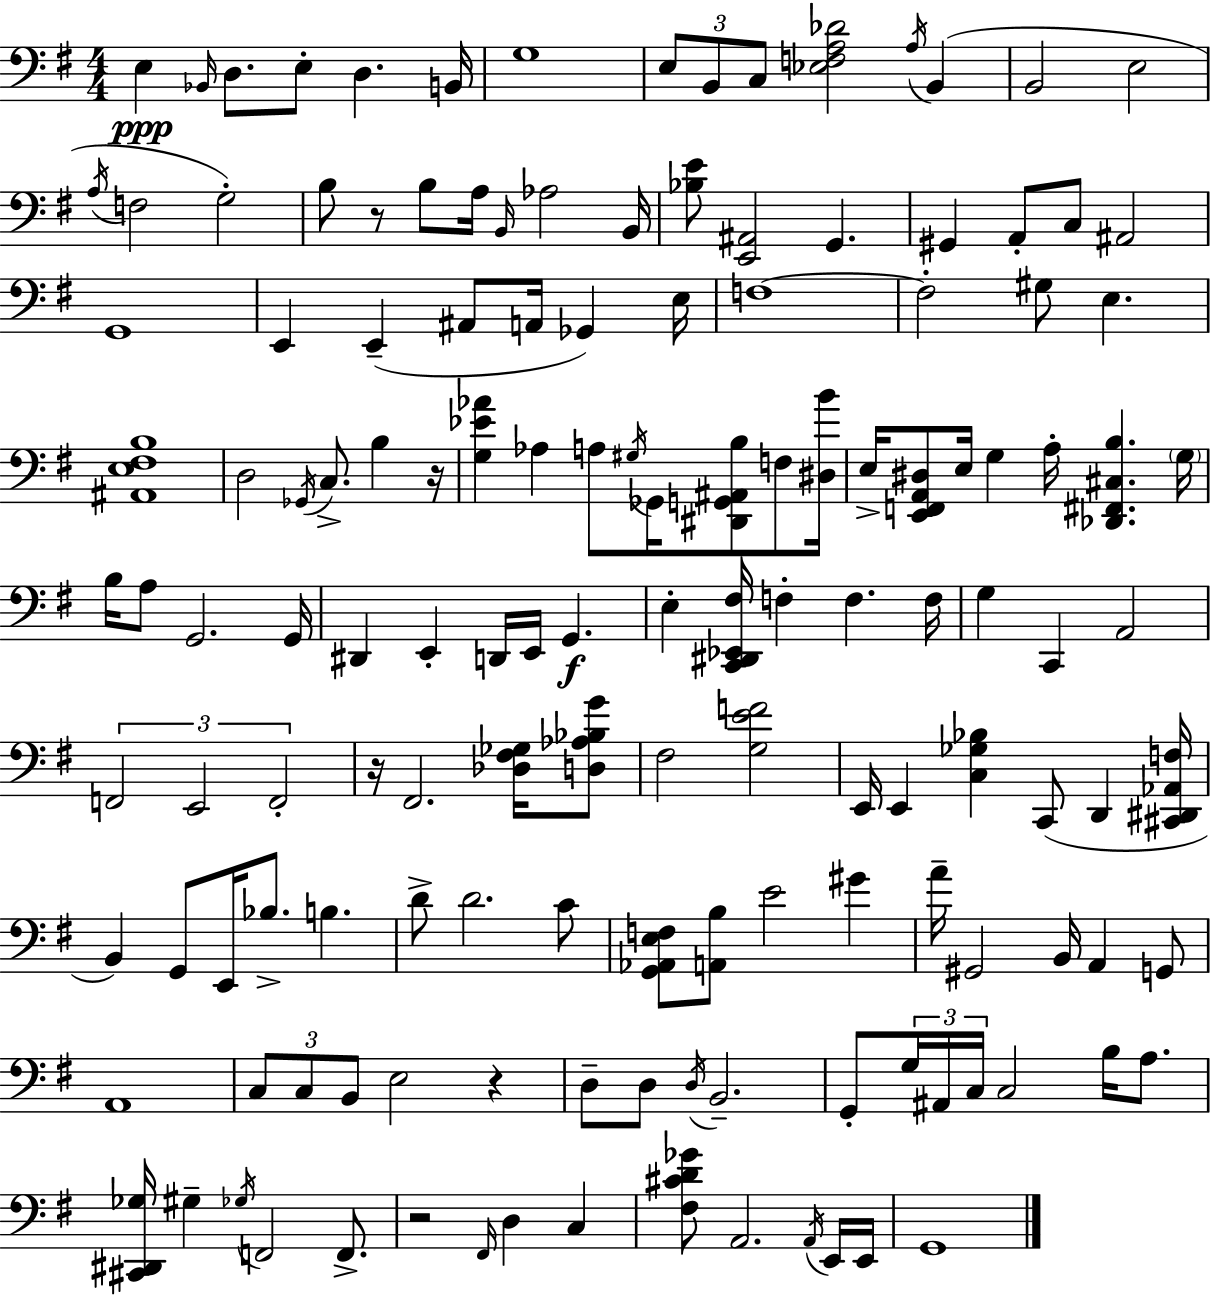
E3/q {Bb2/s} D3/e. E3/e D3/q. B2/s G3/w 3(E3/e B2/e C3/e) [Eb3,F3,A3,Db4]/h {A3/s} B2/q B2/h E3/h {A3/s} F3/h G3/h B3/e R/e B3/e A3/s {B2/s} Ab3/h B2/s [Bb3,E4]/e [E2,A#2]/h G2/q. G#2/q A2/e C3/e A#2/h G2/w E2/q E2/q A#2/e A2/s Gb2/q E3/s F3/w F3/h G#3/e E3/q. [A#2,E3,F#3,B3]/w D3/h {Gb2/s} C3/e. B3/q R/s [G3,Eb4,Ab4]/q Ab3/q A3/e {G#3/s} Gb2/s [D#2,G2,A#2,B3]/e F3/e [D#3,B4]/s E3/s [E2,F2,A2,D#3]/e E3/s G3/q A3/s [Db2,F#2,C#3,B3]/q. G3/s B3/s A3/e G2/h. G2/s D#2/q E2/q D2/s E2/s G2/q. E3/q [C2,D#2,Eb2,F#3]/s F3/q F3/q. F3/s G3/q C2/q A2/h 3(F2/h E2/h F2/h) R/s F#2/h. [Db3,F#3,Gb3]/s [D3,Ab3,Bb3,G4]/e F#3/h [G3,E4,F4]/h E2/s E2/q [C3,Gb3,Bb3]/q C2/e D2/q [C#2,D#2,Ab2,F3]/s B2/q G2/e E2/s Bb3/e. B3/q. D4/e D4/h. C4/e [G2,Ab2,E3,F3]/e [A2,B3]/e E4/h G#4/q A4/s G#2/h B2/s A2/q G2/e A2/w 3(C3/e C3/e B2/e) E3/h R/q D3/e D3/e {D3/s} B2/h. G2/e 3(G3/s A#2/s C3/s) C3/h B3/s A3/e. [C#2,D#2,Gb3]/s G#3/q {Gb3/s} F2/h F2/e. R/h {F#2/s} D3/q C3/q [F#3,C#4,D4,Gb4]/e A2/h. {A2/s} E2/s E2/s G2/w